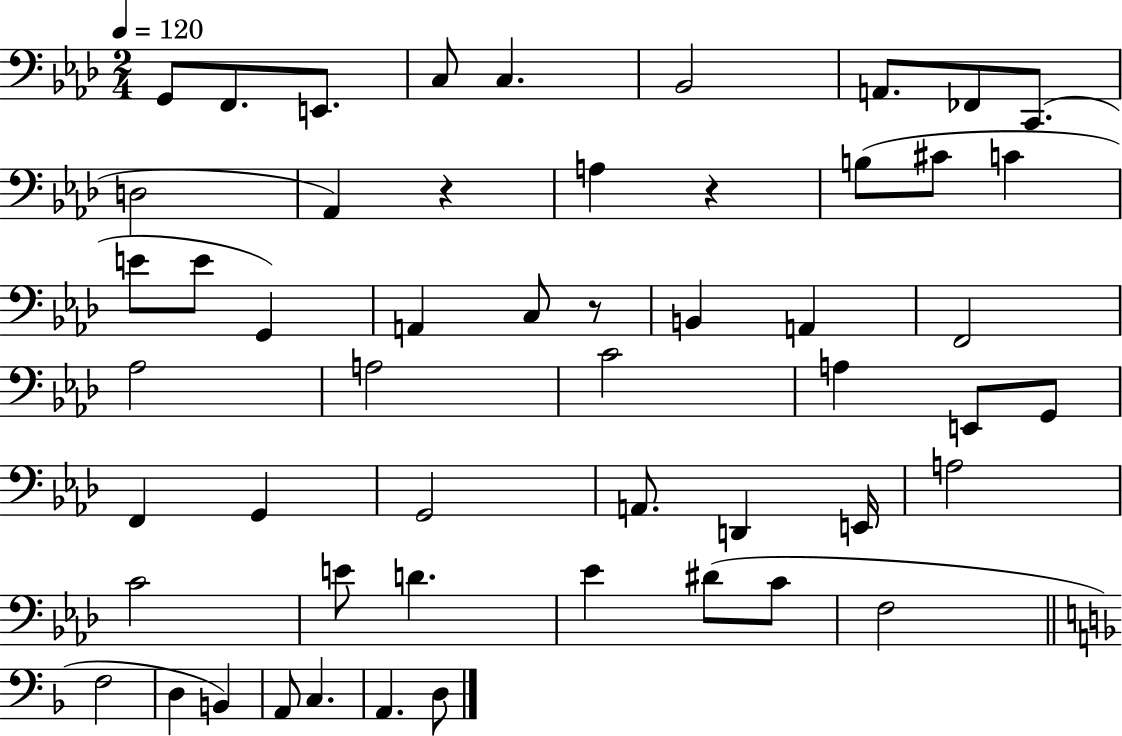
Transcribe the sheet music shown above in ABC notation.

X:1
T:
M:2/4
L:1/8
Q:1/4=120
K:Ab clef=bass
G,, F,,3/2 =E,,3/2 | C, C,3 | B,,4 | =A,,3/2 _F,, (C,,3/2 |
=D,4 | A,,2) z2 | =A,2 z2 | (=B, ^C =C2 |
=E =E G,,2) | =A,,2 C, z | =B,,2 =A,,2 | F,,4 |
A,4 | =A,4 | C4 | =A,2 =E,, G,, |
F,,2 G,,2 | G,,4 | =A,,3/2 =D,,2 =E,,/2 | =A,4 |
C4 | =E =D3 | E2 (^D C | F,4 ||
K:F clef=bass
F,4 | D,2 =B,,2) | A,, C,3 | A,,3 D, |]